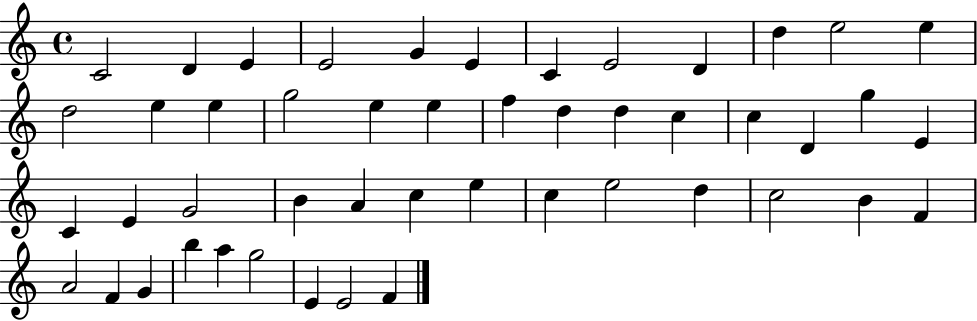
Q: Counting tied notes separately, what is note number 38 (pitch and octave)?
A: B4